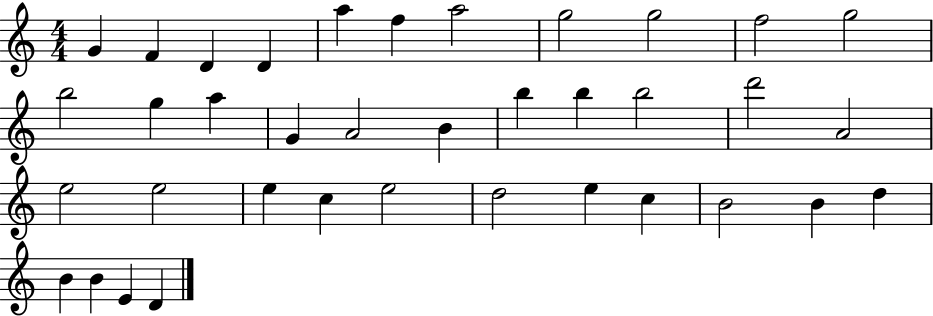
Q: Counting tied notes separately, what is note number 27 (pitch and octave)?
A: E5